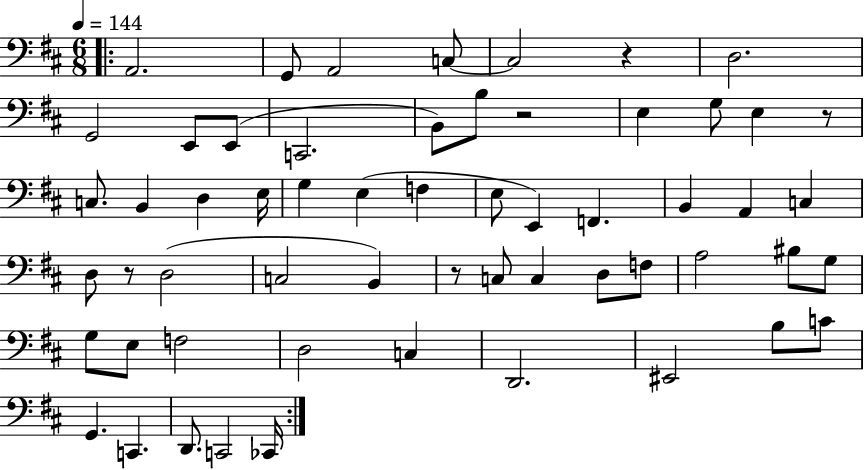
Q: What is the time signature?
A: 6/8